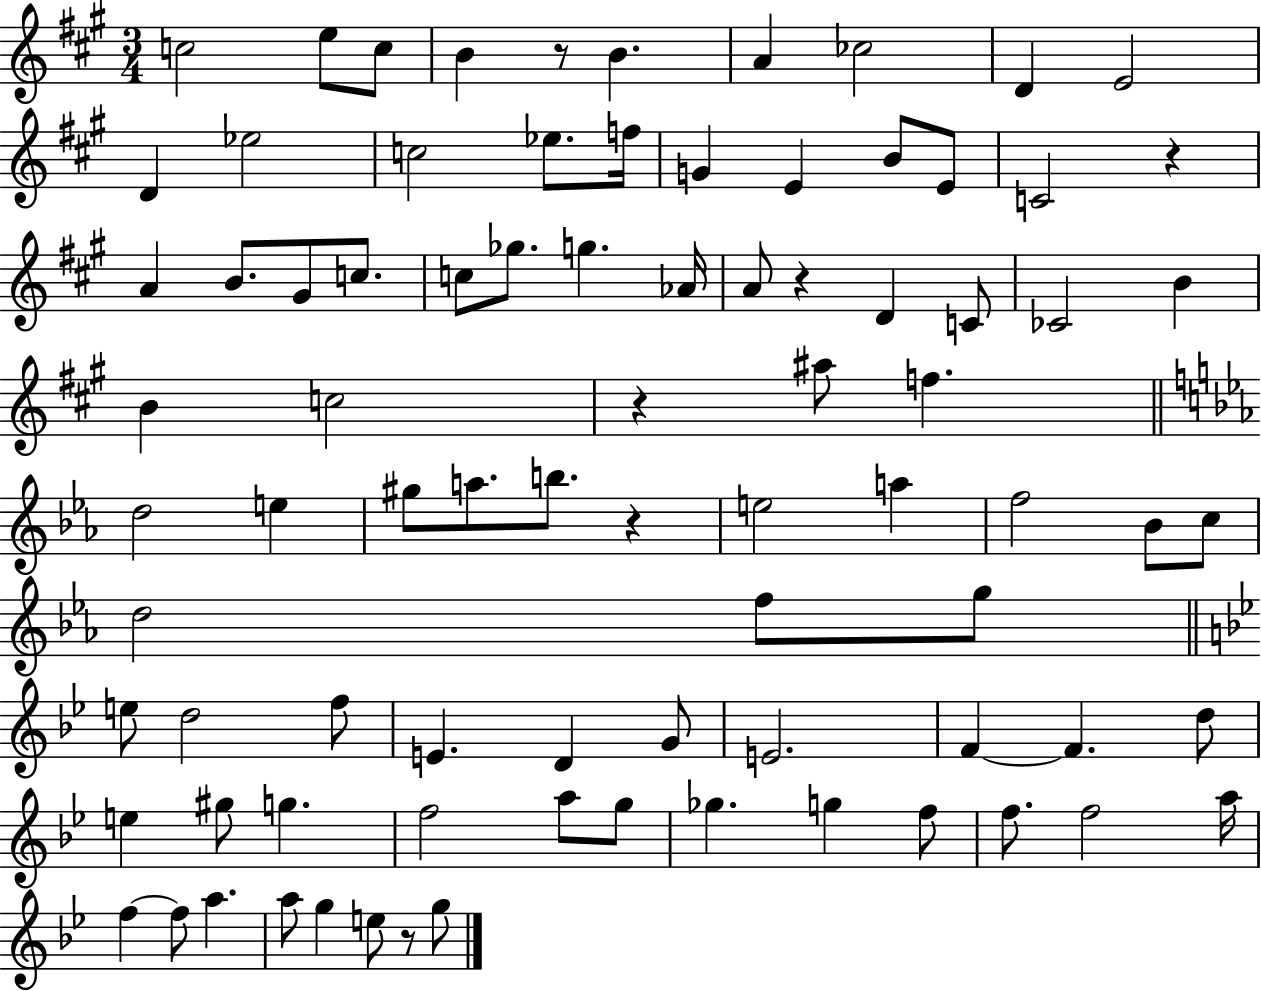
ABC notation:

X:1
T:
M:3/4
L:1/8
K:A
=c4 e =c | B2 z B3 | A2 _c4 | D2 E4 |
D2 _e4 | =c4 _e3/2 =f/2 | =G2 E2 B E | =C4 z2 |
A2 B3/2 G =c3/2 | =c _g3/2 =g3 _A/2 | A z2 D2 =C | _C4 B2 |
B2 =c4 | z2 ^a =f3 ||
K:Eb
d4 =e2 | ^g =a3/2 =b3/2 z2 | =e4 =a2 | f4 B c |
d4 f g ||
K:Bb
=e d4 f | =E3 D2 G | =E6 | F2- F3 d |
=e2 ^g =g3 | f4 a g | _g3 =g2 f | f3/2 f4 a/2 |
f2- f a3 | a g2 =e z g |]